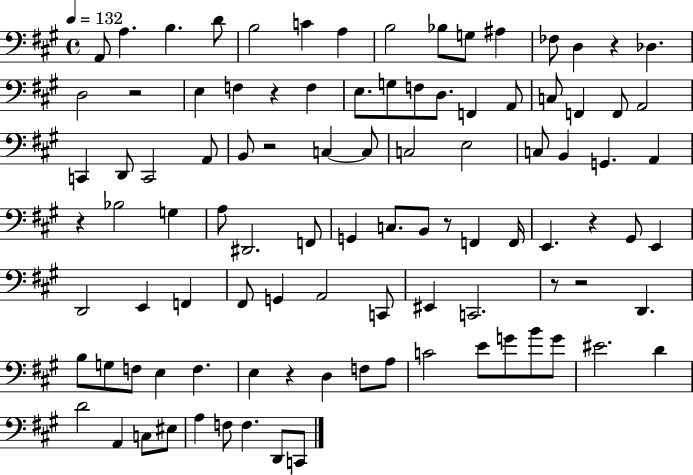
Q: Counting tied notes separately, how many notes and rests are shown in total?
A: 99